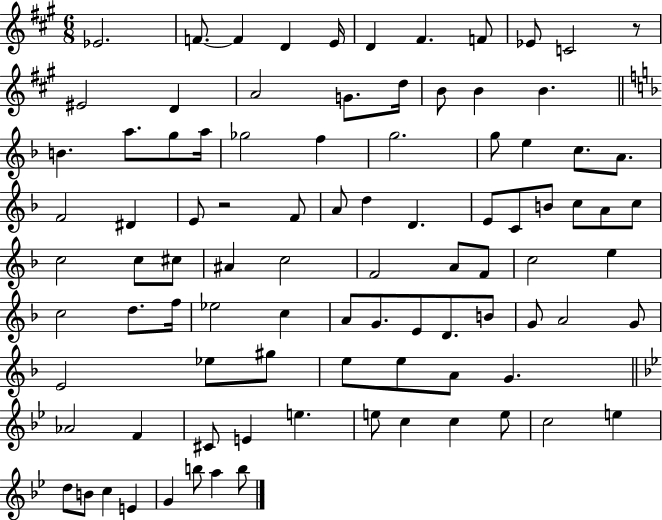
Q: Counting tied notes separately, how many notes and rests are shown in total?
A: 93